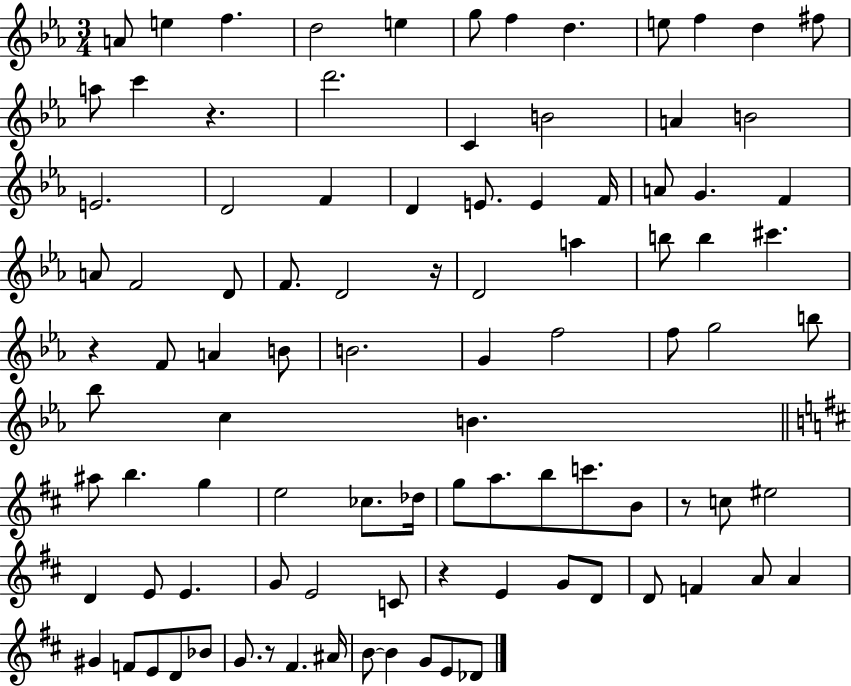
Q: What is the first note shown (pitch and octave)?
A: A4